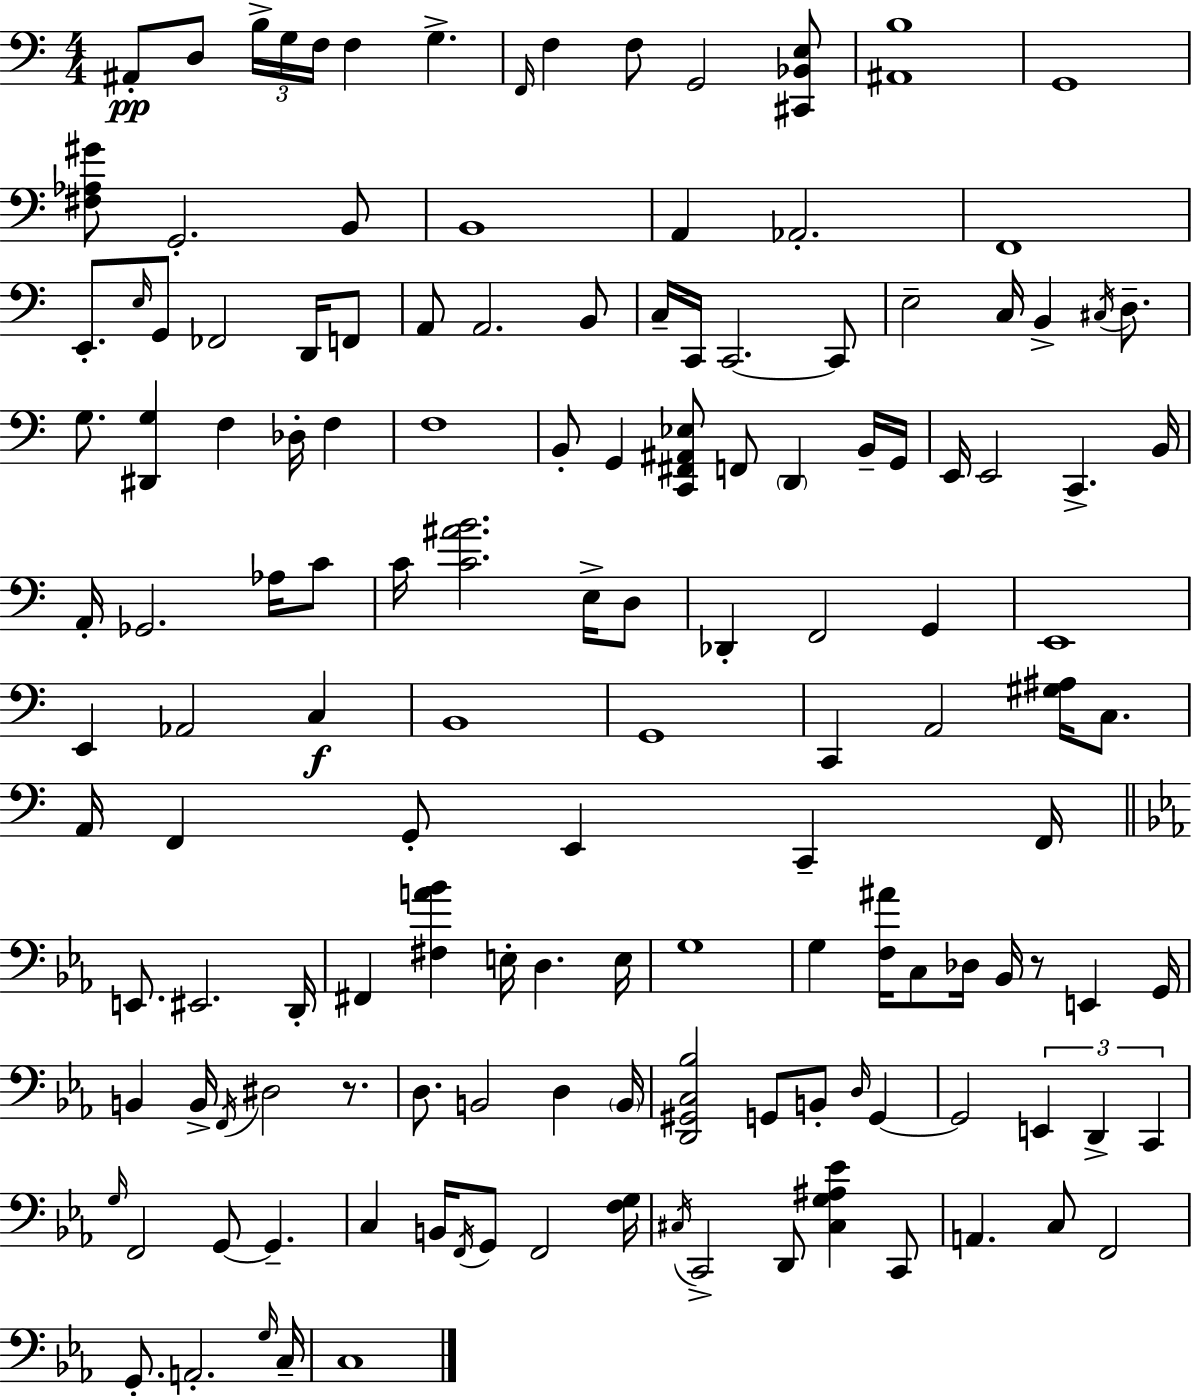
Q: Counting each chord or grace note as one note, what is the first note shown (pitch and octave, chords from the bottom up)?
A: A#2